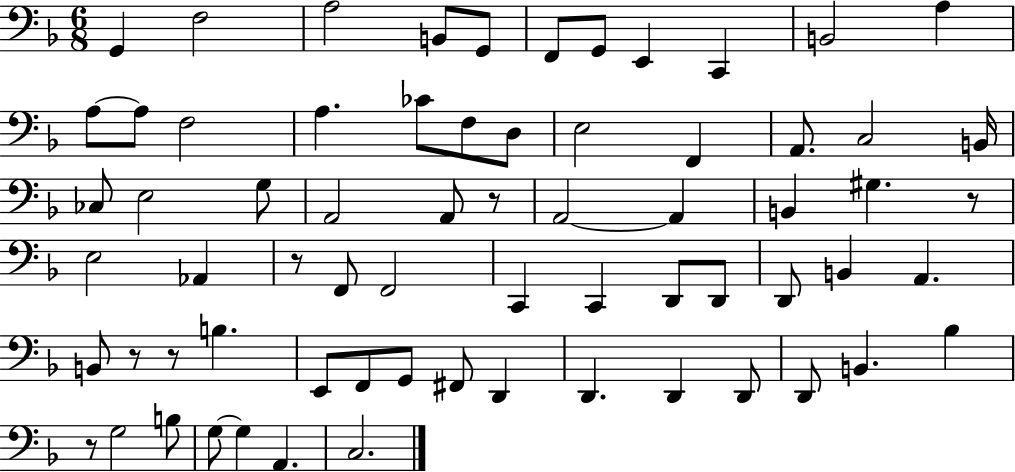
G2/q F3/h A3/h B2/e G2/e F2/e G2/e E2/q C2/q B2/h A3/q A3/e A3/e F3/h A3/q. Cb4/e F3/e D3/e E3/h F2/q A2/e. C3/h B2/s Cb3/e E3/h G3/e A2/h A2/e R/e A2/h A2/q B2/q G#3/q. R/e E3/h Ab2/q R/e F2/e F2/h C2/q C2/q D2/e D2/e D2/e B2/q A2/q. B2/e R/e R/e B3/q. E2/e F2/e G2/e F#2/e D2/q D2/q. D2/q D2/e D2/e B2/q. Bb3/q R/e G3/h B3/e G3/e G3/q A2/q. C3/h.